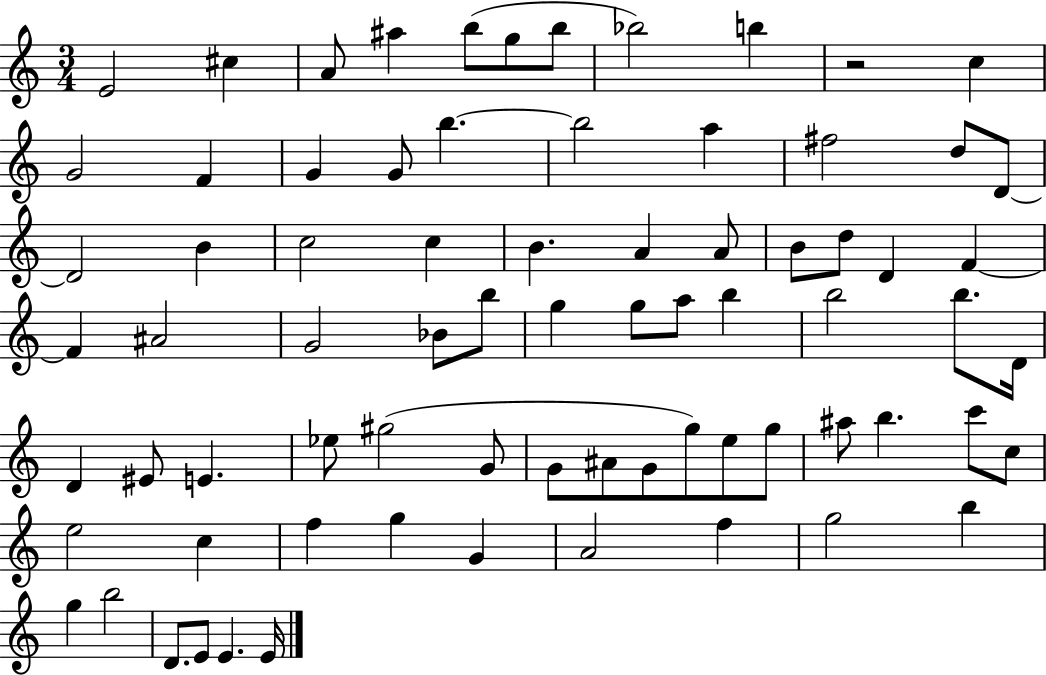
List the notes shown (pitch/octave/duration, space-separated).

E4/h C#5/q A4/e A#5/q B5/e G5/e B5/e Bb5/h B5/q R/h C5/q G4/h F4/q G4/q G4/e B5/q. B5/h A5/q F#5/h D5/e D4/e D4/h B4/q C5/h C5/q B4/q. A4/q A4/e B4/e D5/e D4/q F4/q F4/q A#4/h G4/h Bb4/e B5/e G5/q G5/e A5/e B5/q B5/h B5/e. D4/s D4/q E#4/e E4/q. Eb5/e G#5/h G4/e G4/e A#4/e G4/e G5/e E5/e G5/e A#5/e B5/q. C6/e C5/e E5/h C5/q F5/q G5/q G4/q A4/h F5/q G5/h B5/q G5/q B5/h D4/e. E4/e E4/q. E4/s